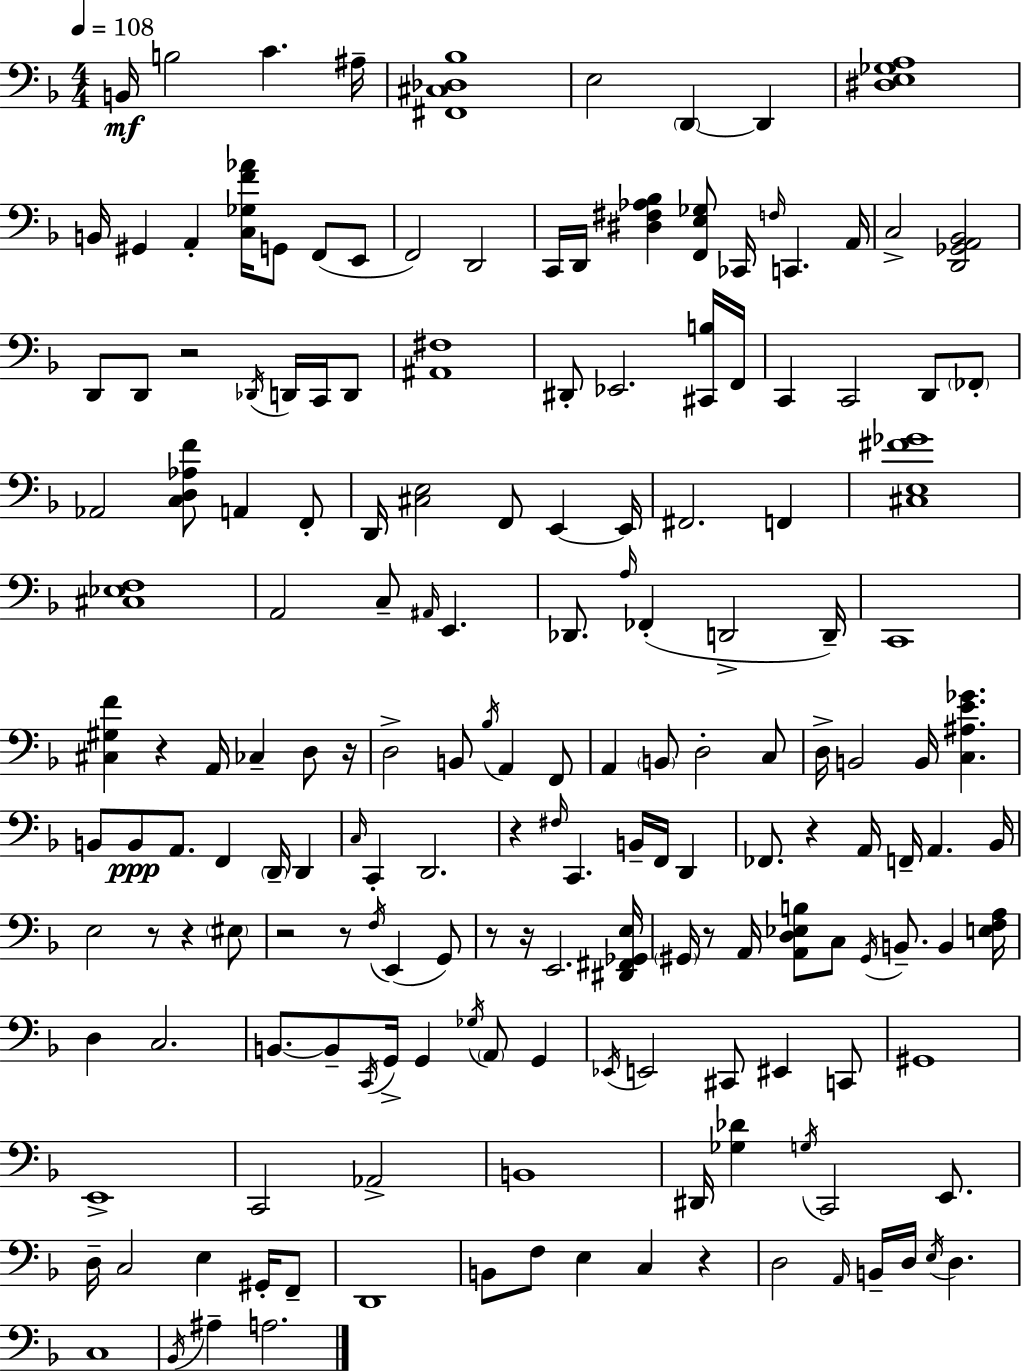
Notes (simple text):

B2/s B3/h C4/q. A#3/s [F#2,C#3,Db3,Bb3]/w E3/h D2/q D2/q [D#3,E3,Gb3,A3]/w B2/s G#2/q A2/q [C3,Gb3,F4,Ab4]/s G2/e F2/e E2/e F2/h D2/h C2/s D2/s [D#3,F#3,Ab3,Bb3]/q [F2,E3,Gb3]/e Cb2/s {F3/s} C2/q. A2/s C3/h [D2,Gb2,A2,Bb2]/h D2/e D2/e R/h {Db2/s} D2/s C2/s D2/e [A#2,F#3]/w D#2/e Eb2/h. [C#2,B3]/s F2/s C2/q C2/h D2/e Fb2/e Ab2/h [C3,D3,Ab3,F4]/e A2/q F2/e D2/s [C#3,E3]/h F2/e E2/q E2/s F#2/h. F2/q [C#3,E3,F#4,Gb4]/w [C#3,Eb3,F3]/w A2/h C3/e {A#2/s} E2/q. Db2/e. {A3/s} Fb2/q D2/h D2/s C2/w [C#3,G#3,F4]/q R/q A2/s Cb3/q D3/e R/s D3/h B2/e {Bb3/s} A2/q F2/e A2/q B2/e D3/h C3/e D3/s B2/h B2/s [C3,A#3,E4,Gb4]/q. B2/e B2/e A2/e. F2/q D2/s D2/q {C3/s} C2/q D2/h. R/q {F#3/s} C2/q. B2/s F2/s D2/q Fb2/e. R/q A2/s F2/s A2/q. Bb2/s E3/h R/e R/q E#3/e R/h R/e {F3/s} E2/q G2/e R/e R/s E2/h. [D#2,F#2,Gb2,E3]/s G#2/s R/e A2/s [A2,D3,Eb3,B3]/e C3/e {G#2/s} B2/e. B2/q [E3,F3,A3]/s D3/q C3/h. B2/e. B2/e {C2/s} G2/s G2/q {Gb3/s} A2/e G2/q {Eb2/s} E2/h C#2/e E#2/q C2/e G#2/w E2/w C2/h Ab2/h B2/w D#2/s [Gb3,Db4]/q {G3/s} C2/h E2/e. D3/s C3/h E3/q G#2/s F2/e D2/w B2/e F3/e E3/q C3/q R/q D3/h {A2/s} B2/s D3/s {E3/s} D3/q. C3/w {Bb2/s} A#3/q A3/h.